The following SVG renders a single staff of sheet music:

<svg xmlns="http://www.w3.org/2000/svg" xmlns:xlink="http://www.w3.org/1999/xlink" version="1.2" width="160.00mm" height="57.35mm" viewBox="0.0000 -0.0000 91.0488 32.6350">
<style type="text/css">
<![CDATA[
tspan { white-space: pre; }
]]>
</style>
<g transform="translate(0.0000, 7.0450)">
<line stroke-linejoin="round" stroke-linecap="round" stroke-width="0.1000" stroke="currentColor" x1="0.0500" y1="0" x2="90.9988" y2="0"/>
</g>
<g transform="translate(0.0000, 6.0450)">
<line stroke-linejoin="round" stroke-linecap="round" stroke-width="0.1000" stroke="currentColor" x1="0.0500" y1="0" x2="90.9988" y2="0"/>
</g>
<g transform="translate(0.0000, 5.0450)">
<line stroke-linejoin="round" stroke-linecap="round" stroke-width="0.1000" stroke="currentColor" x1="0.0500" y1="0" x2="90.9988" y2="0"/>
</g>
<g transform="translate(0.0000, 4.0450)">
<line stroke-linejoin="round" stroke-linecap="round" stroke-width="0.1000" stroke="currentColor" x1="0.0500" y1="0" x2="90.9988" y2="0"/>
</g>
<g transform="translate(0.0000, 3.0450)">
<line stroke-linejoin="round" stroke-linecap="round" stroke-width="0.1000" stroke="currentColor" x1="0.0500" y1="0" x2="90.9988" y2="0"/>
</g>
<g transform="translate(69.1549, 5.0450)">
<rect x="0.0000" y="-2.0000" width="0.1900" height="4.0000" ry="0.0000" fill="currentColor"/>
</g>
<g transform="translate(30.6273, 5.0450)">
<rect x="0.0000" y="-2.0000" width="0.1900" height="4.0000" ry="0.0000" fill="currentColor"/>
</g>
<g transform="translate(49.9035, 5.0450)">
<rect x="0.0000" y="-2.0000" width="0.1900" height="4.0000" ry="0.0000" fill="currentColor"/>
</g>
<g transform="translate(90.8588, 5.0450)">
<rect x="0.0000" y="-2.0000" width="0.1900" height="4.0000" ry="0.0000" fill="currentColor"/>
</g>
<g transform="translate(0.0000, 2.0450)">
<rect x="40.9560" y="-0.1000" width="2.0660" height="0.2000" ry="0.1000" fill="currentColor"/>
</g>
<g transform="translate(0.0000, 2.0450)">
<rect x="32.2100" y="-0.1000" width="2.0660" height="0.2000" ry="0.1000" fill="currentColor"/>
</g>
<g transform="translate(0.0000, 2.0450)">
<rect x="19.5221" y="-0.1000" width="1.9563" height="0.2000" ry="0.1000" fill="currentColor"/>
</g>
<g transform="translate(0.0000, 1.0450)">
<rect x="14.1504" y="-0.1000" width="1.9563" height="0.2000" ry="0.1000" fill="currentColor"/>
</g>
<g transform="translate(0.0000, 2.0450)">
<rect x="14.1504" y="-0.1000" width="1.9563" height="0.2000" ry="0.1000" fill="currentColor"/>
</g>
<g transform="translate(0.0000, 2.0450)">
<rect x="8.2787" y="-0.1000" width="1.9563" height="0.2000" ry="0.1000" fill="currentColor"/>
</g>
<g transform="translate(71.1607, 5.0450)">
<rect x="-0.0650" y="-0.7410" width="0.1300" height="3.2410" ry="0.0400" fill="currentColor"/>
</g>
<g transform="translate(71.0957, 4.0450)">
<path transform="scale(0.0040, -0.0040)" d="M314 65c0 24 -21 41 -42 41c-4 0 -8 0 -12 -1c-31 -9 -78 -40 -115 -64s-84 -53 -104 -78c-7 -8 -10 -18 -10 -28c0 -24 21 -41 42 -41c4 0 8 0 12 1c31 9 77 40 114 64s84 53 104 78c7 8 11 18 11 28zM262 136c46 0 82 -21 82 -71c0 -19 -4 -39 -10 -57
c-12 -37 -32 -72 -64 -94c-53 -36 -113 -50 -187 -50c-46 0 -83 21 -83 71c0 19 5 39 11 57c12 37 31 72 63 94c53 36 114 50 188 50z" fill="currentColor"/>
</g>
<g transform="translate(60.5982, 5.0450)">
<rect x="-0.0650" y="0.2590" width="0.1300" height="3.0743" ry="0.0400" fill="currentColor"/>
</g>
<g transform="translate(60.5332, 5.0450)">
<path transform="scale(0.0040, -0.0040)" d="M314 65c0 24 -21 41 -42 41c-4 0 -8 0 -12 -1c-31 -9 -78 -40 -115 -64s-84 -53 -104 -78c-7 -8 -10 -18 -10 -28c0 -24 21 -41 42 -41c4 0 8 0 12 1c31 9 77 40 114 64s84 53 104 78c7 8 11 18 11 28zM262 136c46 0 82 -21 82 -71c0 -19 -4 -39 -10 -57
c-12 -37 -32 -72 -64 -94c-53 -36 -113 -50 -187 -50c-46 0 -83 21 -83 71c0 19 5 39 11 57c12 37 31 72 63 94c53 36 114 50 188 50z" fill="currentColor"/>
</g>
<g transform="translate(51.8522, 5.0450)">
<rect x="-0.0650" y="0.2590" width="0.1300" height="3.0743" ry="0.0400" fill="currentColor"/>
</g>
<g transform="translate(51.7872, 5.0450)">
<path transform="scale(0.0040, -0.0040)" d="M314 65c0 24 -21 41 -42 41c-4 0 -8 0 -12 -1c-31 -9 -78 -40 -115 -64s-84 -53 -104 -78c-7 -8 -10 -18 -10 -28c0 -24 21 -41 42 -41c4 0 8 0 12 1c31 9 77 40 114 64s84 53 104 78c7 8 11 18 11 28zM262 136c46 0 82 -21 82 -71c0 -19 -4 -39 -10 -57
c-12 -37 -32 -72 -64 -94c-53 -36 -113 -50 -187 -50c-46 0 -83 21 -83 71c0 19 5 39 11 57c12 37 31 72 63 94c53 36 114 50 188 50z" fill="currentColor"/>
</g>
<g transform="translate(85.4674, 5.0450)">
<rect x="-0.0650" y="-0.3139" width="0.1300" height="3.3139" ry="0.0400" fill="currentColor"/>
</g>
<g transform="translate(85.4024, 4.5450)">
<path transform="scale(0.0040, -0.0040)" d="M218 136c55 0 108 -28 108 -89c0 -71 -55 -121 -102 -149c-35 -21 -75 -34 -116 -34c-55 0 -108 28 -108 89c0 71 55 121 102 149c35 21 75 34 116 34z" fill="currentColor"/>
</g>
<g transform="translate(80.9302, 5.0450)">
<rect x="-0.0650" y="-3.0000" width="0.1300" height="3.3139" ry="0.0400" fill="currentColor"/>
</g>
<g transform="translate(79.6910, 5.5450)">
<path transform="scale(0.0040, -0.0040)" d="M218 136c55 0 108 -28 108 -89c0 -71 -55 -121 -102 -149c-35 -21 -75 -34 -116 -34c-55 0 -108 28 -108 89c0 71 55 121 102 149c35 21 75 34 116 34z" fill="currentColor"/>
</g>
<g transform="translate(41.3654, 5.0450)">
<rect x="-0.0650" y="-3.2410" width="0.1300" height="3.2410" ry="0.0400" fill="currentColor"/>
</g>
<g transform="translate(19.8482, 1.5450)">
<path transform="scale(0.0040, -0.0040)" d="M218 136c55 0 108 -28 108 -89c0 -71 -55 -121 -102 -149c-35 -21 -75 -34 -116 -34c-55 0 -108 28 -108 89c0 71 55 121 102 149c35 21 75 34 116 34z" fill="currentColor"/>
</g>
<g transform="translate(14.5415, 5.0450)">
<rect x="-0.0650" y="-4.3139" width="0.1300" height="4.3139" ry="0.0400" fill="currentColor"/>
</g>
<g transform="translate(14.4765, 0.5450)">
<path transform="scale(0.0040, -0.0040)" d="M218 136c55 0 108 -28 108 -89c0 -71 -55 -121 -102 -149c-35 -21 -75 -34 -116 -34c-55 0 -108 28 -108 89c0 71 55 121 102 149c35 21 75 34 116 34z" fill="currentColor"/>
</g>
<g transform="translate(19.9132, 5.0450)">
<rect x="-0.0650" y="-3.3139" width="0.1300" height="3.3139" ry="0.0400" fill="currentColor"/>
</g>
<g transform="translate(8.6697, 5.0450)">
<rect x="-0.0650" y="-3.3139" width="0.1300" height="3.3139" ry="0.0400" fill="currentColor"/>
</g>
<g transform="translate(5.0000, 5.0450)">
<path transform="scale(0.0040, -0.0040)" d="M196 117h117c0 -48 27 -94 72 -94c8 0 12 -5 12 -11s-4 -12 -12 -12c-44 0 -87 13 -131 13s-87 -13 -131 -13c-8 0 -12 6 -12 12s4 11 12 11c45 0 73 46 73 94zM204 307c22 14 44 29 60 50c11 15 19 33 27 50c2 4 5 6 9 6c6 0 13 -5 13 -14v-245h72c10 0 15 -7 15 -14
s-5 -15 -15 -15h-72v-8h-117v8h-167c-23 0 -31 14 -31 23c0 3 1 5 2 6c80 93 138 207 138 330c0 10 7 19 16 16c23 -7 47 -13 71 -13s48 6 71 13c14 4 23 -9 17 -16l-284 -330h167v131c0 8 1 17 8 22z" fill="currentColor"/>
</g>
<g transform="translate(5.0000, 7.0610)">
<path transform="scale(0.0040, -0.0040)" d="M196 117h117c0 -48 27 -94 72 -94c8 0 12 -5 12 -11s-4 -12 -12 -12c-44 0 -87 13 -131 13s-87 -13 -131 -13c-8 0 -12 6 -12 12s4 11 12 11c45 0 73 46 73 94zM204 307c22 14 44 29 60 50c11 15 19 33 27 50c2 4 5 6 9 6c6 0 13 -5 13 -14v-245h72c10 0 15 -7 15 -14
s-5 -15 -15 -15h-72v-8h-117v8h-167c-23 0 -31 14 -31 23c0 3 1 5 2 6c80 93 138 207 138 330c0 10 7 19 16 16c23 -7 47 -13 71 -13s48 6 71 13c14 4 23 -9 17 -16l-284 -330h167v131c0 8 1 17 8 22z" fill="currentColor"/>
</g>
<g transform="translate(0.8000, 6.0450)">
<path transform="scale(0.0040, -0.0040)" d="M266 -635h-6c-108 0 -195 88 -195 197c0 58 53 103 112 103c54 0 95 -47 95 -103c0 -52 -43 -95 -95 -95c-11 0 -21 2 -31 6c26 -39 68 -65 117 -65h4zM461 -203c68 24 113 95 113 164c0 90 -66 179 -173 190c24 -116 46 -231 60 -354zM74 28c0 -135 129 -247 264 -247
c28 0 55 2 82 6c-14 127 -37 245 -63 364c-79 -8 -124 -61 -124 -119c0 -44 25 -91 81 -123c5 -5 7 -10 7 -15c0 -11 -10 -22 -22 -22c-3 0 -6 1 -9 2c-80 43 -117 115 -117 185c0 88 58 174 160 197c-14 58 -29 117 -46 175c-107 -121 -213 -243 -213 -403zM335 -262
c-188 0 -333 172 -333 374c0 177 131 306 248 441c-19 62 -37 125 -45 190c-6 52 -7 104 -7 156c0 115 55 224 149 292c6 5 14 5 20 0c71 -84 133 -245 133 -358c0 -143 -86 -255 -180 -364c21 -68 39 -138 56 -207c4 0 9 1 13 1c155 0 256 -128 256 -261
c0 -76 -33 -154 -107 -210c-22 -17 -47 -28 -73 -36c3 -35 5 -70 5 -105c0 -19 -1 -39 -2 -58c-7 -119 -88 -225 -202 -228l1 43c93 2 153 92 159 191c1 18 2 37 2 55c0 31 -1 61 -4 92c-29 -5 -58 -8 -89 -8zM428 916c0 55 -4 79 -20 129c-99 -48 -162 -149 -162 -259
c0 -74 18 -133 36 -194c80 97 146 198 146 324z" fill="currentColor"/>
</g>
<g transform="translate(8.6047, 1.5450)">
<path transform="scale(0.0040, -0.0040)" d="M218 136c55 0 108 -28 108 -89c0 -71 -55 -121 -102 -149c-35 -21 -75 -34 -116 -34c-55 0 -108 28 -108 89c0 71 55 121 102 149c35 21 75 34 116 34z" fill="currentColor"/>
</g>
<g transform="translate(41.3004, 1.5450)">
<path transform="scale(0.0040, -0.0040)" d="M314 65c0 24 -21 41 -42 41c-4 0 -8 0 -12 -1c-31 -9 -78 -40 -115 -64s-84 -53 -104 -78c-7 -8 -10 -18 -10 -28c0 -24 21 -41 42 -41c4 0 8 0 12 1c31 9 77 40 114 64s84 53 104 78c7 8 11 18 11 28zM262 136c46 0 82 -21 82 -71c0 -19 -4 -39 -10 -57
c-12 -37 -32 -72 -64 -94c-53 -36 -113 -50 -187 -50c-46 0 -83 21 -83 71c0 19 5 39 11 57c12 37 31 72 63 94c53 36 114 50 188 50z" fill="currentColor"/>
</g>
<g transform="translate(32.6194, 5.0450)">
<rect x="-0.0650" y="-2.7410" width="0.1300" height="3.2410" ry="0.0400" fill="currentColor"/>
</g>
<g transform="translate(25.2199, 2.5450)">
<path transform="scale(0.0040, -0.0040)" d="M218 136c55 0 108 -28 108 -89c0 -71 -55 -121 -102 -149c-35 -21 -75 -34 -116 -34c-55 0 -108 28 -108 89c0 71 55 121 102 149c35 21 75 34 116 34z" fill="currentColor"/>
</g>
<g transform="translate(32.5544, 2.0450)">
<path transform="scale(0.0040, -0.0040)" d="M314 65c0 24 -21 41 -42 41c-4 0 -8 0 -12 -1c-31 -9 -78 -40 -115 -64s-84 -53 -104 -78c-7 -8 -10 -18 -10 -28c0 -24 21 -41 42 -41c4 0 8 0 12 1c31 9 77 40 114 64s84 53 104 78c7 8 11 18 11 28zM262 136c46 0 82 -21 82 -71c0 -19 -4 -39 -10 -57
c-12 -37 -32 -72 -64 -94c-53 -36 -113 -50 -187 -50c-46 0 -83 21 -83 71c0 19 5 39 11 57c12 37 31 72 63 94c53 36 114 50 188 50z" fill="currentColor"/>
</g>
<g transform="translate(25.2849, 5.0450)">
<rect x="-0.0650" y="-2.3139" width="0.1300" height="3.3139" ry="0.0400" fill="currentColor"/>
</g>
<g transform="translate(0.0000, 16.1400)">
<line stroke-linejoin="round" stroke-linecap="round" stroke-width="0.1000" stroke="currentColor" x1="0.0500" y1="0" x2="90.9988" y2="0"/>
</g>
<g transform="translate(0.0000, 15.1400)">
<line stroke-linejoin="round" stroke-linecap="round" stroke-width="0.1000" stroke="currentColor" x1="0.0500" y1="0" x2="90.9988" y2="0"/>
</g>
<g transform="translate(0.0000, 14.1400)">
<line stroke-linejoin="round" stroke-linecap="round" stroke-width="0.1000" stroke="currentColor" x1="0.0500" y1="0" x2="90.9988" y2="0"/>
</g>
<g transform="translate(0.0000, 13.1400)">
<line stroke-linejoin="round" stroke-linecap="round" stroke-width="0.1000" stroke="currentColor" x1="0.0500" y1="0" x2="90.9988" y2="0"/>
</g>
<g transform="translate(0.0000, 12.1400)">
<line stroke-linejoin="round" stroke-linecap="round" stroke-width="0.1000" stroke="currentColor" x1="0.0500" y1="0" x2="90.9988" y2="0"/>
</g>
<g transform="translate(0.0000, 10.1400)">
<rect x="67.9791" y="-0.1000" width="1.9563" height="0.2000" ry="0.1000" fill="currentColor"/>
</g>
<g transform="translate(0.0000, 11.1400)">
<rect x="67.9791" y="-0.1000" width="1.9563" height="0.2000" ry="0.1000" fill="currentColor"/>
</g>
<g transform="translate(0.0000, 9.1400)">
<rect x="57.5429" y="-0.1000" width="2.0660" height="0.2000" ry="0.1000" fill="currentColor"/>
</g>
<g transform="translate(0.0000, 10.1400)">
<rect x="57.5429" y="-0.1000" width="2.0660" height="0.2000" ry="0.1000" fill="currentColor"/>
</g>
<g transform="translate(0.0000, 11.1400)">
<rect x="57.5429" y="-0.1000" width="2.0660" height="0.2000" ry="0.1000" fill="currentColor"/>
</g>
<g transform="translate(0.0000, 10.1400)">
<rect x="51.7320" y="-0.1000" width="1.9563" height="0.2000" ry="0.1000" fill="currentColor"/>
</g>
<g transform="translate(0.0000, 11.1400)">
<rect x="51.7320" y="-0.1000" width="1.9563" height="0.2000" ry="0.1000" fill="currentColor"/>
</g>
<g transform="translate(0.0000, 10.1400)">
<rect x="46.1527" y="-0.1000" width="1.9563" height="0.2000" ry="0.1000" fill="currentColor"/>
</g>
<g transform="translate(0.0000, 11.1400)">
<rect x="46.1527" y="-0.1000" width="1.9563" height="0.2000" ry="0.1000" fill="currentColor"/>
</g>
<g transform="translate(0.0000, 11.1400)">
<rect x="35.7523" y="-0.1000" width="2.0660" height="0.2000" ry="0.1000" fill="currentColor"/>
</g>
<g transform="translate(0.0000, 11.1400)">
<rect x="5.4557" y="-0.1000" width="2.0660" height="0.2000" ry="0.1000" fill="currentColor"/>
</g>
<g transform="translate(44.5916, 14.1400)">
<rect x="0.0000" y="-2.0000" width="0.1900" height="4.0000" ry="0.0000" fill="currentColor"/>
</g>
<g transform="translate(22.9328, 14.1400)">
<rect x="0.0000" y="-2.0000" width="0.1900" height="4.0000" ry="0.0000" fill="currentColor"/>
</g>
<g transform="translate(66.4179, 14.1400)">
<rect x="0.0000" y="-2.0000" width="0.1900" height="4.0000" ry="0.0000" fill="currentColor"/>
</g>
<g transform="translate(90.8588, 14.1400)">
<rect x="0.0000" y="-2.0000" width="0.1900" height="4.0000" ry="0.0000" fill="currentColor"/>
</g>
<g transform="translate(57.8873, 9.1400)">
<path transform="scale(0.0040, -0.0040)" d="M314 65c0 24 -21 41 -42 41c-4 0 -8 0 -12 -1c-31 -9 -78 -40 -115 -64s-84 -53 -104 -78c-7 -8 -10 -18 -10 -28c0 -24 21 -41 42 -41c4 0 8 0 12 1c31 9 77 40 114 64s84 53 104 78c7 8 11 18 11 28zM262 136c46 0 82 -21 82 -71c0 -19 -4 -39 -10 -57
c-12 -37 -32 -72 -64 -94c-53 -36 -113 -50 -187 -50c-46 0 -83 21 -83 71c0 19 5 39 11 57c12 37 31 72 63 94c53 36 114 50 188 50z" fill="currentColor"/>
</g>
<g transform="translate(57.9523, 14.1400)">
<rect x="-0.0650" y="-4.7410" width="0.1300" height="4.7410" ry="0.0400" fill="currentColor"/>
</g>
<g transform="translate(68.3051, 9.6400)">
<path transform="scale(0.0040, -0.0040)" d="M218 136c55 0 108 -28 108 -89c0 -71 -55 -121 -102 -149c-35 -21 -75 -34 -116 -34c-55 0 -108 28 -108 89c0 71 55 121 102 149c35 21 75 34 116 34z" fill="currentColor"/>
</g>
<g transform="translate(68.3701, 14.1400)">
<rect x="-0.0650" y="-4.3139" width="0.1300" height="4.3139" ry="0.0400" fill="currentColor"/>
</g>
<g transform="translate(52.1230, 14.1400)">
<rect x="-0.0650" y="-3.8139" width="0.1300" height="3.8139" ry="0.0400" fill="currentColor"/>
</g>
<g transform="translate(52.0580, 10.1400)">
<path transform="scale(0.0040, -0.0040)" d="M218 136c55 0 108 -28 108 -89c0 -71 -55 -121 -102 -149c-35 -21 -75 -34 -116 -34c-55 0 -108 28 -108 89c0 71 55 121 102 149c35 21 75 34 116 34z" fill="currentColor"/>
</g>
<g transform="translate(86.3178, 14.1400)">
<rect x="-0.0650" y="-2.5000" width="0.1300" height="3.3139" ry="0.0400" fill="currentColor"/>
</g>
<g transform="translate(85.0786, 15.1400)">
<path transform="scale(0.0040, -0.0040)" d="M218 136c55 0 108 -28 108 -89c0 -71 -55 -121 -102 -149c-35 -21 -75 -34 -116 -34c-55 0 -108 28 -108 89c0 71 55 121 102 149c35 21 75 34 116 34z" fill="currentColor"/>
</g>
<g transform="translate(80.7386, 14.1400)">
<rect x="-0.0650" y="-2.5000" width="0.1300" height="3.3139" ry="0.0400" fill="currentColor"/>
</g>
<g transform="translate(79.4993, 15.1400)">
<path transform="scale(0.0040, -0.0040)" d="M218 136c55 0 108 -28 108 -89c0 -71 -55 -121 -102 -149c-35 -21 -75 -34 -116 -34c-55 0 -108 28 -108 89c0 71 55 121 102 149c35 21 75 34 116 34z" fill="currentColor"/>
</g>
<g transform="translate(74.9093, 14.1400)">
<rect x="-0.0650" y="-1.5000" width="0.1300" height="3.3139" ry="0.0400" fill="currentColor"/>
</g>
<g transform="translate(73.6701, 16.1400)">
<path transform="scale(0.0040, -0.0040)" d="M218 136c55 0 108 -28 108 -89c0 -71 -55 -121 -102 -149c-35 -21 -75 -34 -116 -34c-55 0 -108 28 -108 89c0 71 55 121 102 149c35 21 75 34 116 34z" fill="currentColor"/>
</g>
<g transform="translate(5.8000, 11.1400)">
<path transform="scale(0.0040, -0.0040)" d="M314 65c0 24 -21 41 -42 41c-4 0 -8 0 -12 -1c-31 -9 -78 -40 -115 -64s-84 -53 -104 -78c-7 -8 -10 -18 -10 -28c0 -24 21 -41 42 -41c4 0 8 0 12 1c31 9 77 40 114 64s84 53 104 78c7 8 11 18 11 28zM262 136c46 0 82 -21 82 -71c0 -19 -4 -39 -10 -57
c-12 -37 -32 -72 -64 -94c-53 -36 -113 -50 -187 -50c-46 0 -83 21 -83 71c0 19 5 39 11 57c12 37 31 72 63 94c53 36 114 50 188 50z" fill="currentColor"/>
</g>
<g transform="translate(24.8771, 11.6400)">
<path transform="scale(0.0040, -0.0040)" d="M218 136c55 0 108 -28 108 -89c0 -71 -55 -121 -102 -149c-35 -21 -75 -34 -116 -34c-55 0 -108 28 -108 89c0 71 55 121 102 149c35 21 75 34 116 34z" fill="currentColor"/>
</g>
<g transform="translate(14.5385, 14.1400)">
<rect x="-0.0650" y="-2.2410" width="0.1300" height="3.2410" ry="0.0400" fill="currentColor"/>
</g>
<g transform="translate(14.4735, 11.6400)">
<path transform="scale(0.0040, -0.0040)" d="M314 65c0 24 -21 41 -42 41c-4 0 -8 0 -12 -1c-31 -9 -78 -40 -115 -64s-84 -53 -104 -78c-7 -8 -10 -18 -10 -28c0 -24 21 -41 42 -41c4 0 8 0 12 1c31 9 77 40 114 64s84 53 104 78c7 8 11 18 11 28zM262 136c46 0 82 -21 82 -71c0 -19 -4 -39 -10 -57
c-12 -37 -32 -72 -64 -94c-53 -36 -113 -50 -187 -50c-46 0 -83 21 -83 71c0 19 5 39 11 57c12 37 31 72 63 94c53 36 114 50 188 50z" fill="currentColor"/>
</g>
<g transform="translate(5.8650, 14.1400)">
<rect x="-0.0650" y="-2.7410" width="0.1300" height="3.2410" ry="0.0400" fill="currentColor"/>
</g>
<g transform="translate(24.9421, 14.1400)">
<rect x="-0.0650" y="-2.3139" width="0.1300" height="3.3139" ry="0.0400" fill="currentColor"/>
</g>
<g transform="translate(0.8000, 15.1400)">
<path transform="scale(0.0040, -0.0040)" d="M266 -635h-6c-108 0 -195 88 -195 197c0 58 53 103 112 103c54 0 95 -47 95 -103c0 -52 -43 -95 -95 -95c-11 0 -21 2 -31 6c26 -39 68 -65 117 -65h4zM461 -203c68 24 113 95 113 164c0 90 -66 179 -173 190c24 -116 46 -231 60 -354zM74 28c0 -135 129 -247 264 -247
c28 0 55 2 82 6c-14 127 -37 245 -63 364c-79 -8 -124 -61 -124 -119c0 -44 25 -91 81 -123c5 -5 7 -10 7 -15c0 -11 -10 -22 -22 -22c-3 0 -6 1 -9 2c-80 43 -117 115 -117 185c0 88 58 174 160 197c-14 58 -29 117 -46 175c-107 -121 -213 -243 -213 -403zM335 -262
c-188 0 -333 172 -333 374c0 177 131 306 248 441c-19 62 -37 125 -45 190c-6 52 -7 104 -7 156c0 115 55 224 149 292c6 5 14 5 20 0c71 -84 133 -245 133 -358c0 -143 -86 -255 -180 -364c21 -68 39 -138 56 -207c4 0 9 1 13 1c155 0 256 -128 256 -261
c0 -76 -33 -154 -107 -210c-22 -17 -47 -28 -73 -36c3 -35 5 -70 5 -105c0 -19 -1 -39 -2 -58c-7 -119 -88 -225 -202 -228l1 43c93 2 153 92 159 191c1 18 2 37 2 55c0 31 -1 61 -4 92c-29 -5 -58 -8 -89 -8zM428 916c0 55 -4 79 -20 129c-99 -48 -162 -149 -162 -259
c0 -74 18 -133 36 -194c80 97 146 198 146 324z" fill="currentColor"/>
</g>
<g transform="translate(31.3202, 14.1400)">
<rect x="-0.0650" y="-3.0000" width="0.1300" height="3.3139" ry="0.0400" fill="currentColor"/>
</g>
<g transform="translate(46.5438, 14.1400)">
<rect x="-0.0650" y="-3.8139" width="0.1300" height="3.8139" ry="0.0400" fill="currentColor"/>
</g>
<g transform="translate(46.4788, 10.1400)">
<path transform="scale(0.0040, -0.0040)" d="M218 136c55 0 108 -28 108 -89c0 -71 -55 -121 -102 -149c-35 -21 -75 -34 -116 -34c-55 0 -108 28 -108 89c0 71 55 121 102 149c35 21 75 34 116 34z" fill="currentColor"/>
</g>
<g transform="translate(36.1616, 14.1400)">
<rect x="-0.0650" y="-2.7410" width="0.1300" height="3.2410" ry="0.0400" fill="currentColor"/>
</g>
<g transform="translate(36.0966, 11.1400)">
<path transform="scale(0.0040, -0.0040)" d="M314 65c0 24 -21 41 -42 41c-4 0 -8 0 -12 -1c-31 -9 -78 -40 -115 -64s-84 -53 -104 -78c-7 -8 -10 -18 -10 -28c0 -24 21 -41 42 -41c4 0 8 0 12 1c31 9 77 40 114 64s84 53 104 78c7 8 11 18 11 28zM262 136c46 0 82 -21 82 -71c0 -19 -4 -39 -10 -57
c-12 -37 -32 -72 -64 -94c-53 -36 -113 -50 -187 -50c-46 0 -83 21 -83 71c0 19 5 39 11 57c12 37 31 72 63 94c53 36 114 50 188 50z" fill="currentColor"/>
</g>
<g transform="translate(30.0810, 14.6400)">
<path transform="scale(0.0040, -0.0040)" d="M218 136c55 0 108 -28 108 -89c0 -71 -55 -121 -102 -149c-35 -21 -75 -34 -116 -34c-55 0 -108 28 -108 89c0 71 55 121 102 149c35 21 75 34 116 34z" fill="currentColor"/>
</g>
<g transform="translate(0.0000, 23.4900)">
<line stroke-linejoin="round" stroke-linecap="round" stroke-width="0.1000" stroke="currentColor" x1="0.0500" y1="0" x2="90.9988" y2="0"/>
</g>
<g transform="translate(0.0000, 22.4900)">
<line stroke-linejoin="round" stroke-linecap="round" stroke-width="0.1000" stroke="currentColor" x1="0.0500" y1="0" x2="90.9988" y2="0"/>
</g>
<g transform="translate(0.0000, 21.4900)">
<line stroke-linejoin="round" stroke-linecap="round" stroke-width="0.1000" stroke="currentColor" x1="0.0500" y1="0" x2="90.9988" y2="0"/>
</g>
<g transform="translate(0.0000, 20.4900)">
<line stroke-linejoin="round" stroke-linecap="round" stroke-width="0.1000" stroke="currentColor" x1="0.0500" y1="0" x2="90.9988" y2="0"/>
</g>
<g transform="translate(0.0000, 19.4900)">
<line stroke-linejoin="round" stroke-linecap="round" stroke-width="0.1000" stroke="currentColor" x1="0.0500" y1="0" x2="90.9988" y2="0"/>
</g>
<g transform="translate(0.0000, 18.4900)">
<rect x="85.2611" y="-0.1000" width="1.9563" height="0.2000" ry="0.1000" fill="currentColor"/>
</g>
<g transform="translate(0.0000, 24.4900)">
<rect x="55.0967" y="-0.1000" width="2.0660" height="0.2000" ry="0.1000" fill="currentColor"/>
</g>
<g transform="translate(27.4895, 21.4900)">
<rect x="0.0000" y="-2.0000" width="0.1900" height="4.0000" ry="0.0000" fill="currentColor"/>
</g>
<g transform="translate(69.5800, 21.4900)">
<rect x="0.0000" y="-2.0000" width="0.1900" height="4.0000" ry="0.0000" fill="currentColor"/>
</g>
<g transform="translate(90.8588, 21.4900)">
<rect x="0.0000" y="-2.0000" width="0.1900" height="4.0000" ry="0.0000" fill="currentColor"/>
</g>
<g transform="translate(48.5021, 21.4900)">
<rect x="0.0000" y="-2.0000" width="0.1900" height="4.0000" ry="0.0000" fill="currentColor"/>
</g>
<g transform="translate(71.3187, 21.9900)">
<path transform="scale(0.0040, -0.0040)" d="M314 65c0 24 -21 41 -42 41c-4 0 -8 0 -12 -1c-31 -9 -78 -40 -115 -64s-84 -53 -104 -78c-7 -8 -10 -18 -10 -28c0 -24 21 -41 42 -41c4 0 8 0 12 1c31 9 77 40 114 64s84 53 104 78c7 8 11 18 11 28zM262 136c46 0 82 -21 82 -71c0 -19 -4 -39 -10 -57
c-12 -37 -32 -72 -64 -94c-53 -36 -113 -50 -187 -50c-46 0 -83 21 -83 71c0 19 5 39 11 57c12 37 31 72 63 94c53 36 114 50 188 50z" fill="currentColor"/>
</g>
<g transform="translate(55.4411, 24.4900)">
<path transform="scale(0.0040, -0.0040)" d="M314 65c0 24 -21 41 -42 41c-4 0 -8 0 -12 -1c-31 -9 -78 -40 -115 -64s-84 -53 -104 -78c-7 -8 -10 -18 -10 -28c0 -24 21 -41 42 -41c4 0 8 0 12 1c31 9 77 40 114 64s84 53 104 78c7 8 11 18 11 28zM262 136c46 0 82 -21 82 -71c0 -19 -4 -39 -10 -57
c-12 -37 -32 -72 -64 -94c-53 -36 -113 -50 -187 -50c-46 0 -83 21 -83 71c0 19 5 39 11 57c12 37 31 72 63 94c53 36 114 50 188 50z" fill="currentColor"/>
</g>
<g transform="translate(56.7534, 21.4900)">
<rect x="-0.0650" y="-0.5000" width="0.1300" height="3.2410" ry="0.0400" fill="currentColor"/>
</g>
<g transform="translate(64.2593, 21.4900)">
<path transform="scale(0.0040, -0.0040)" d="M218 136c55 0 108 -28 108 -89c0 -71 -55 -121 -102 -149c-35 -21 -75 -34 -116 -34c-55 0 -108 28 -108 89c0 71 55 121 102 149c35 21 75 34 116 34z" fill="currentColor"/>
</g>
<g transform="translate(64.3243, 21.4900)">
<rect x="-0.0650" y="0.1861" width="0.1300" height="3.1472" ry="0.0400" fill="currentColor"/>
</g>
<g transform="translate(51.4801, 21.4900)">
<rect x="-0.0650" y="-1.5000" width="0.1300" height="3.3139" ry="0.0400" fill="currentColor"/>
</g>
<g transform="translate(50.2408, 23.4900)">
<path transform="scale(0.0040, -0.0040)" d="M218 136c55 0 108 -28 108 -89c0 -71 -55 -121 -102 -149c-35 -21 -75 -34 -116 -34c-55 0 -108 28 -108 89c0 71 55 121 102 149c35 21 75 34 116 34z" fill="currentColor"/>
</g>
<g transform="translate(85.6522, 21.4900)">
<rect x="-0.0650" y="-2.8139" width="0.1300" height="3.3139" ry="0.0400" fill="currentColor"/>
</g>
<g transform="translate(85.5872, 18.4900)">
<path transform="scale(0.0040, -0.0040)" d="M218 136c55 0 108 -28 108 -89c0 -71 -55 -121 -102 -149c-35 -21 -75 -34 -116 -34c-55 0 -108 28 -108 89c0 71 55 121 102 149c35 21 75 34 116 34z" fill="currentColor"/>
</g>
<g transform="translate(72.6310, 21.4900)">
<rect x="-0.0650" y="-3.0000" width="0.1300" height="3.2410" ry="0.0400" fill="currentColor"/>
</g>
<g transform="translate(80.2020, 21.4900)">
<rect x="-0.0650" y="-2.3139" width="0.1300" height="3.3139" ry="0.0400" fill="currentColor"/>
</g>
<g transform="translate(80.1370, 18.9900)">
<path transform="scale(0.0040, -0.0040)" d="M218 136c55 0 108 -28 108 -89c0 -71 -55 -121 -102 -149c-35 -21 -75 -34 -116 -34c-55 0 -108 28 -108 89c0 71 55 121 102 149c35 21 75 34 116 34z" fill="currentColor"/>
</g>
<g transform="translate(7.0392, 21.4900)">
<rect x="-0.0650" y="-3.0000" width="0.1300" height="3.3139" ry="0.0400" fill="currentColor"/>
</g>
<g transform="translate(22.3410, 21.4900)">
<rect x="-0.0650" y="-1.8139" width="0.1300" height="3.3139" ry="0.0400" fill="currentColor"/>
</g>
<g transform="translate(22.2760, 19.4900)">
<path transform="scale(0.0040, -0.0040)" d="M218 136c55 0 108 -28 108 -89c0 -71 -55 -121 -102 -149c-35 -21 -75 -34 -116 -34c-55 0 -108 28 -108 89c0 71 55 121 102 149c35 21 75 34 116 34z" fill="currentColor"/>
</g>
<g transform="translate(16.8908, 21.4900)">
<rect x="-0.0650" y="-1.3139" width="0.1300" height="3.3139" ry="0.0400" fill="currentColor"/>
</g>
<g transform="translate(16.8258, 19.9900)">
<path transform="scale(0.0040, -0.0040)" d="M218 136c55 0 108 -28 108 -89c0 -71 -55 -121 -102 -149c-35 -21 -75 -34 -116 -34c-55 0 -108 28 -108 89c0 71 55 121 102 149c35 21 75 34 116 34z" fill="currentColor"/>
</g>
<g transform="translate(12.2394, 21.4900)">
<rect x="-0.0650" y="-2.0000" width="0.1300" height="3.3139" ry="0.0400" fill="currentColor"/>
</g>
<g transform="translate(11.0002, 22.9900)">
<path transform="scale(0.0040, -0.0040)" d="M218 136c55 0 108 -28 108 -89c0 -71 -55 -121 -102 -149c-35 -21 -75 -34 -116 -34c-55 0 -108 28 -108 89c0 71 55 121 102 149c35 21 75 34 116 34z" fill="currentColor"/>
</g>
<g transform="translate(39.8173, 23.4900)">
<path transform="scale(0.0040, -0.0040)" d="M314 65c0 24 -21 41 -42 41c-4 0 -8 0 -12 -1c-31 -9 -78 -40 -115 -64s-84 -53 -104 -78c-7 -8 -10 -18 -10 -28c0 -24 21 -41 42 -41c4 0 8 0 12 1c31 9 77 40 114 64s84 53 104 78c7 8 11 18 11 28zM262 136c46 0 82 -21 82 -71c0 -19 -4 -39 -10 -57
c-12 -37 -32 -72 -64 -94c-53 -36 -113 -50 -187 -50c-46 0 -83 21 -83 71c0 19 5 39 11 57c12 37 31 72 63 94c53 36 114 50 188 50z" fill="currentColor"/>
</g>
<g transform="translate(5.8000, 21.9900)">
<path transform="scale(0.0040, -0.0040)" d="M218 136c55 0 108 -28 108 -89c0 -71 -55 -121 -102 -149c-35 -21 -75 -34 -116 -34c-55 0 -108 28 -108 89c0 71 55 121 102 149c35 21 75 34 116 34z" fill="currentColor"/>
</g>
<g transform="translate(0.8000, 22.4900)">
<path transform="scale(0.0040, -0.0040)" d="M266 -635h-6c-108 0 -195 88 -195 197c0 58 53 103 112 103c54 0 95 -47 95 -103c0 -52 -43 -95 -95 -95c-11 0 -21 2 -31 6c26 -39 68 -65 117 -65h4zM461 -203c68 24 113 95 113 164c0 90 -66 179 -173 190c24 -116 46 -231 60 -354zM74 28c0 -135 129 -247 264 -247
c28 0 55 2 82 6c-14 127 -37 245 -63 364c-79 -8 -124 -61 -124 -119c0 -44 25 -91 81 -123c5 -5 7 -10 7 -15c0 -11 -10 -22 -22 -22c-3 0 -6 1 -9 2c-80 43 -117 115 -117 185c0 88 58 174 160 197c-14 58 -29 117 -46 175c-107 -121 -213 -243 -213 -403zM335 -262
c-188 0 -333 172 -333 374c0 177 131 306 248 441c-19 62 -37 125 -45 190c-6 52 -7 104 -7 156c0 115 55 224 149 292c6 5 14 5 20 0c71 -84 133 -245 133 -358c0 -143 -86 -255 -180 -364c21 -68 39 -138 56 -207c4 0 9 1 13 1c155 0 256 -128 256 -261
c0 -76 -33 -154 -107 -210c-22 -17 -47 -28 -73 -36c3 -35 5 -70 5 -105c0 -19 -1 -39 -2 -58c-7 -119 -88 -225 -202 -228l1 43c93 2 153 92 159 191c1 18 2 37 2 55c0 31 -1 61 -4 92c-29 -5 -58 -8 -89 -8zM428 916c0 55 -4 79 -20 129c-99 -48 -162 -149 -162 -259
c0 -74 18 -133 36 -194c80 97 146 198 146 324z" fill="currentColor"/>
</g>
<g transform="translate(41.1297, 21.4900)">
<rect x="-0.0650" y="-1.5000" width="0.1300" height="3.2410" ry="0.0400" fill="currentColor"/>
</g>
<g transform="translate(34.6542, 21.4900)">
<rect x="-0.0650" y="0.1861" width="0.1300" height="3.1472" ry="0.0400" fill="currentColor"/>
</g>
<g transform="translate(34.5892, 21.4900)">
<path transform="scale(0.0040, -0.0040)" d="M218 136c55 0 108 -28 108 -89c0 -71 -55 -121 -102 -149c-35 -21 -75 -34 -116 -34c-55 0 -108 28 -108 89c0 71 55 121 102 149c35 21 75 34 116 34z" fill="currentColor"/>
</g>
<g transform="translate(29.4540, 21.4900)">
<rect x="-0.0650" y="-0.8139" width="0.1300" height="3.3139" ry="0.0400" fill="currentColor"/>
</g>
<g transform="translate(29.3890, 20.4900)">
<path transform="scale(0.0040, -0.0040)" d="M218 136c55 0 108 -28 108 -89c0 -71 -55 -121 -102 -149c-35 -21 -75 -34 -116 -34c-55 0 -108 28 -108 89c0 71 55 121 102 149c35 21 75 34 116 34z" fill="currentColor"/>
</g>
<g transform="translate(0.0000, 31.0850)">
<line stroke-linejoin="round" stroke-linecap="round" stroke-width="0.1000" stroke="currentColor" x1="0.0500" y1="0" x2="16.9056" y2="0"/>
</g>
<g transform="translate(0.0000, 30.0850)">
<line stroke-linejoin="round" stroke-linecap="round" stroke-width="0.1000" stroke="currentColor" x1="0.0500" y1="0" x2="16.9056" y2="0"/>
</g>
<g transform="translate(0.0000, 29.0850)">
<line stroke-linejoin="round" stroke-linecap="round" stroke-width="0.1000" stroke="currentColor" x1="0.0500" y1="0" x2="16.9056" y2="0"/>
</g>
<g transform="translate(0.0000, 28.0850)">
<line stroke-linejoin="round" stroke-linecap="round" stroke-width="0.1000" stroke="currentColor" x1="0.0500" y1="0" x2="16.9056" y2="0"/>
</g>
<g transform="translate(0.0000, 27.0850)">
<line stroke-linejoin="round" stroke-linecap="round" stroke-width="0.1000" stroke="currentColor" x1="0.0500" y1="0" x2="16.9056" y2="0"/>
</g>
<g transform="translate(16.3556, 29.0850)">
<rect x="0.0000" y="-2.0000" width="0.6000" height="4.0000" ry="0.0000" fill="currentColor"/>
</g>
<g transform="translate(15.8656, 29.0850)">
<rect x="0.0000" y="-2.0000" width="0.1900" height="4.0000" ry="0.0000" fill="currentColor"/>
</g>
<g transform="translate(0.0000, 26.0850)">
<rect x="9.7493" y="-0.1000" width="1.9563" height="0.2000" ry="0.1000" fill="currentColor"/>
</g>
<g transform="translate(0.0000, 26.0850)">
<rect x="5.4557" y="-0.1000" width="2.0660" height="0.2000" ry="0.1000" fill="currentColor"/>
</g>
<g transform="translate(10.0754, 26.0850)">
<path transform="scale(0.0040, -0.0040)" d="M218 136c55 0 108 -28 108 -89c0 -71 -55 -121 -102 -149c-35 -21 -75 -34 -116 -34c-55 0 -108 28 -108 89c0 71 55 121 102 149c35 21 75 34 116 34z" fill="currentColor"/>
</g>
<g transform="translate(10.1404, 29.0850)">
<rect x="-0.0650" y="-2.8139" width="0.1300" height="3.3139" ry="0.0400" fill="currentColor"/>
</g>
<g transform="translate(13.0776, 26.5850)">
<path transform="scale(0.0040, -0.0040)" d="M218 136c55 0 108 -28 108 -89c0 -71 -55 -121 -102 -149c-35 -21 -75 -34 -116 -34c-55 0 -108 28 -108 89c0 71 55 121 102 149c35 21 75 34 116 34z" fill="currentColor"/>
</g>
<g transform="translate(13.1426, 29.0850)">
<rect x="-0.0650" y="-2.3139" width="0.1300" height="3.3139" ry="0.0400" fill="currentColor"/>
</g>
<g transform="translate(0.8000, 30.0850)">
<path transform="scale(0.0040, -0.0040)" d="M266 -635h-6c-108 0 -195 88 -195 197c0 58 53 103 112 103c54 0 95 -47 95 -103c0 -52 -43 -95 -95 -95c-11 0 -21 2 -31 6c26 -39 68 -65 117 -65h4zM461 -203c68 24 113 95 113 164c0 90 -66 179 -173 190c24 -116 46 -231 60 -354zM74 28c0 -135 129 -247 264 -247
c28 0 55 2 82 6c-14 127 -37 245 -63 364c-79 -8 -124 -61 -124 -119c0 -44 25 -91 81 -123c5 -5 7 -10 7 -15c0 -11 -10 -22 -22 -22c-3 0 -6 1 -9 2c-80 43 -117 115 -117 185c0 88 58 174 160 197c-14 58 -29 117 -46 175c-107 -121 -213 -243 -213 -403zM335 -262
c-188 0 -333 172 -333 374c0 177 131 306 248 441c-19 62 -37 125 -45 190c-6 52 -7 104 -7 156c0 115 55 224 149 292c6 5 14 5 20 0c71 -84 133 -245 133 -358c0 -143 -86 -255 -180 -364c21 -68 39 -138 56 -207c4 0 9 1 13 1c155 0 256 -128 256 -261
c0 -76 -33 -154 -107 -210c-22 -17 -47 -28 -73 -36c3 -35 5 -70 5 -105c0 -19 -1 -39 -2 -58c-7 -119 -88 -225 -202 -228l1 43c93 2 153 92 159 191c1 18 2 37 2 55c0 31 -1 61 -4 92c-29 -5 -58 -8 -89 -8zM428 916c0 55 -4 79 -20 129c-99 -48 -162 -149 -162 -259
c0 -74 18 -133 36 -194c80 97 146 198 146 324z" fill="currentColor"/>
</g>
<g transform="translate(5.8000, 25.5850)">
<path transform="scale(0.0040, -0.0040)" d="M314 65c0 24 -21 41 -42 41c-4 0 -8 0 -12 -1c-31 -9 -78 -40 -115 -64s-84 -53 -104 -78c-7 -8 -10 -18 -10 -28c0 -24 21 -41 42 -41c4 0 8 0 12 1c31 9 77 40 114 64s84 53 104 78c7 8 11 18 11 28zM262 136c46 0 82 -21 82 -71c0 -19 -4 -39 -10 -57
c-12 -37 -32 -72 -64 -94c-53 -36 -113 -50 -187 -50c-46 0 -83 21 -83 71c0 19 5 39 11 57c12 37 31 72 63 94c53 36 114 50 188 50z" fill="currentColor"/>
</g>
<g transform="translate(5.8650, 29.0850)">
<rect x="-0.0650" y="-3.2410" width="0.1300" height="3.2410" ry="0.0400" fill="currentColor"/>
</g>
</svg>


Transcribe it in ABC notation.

X:1
T:
M:4/4
L:1/8
K:C
b2 d'2 b2 g2 | a4 b4 | B4 B4 | d4 A2 c2 |
a4 g4 | g2 A2 a4 | c'2 c'2 e'4 | d'2 E2 G2 G2 |
A2 F2 e2 f2 | d2 B2 E4 | E2 C4 B2 | A4 g2 a2 |
b4 a2 g2 |]